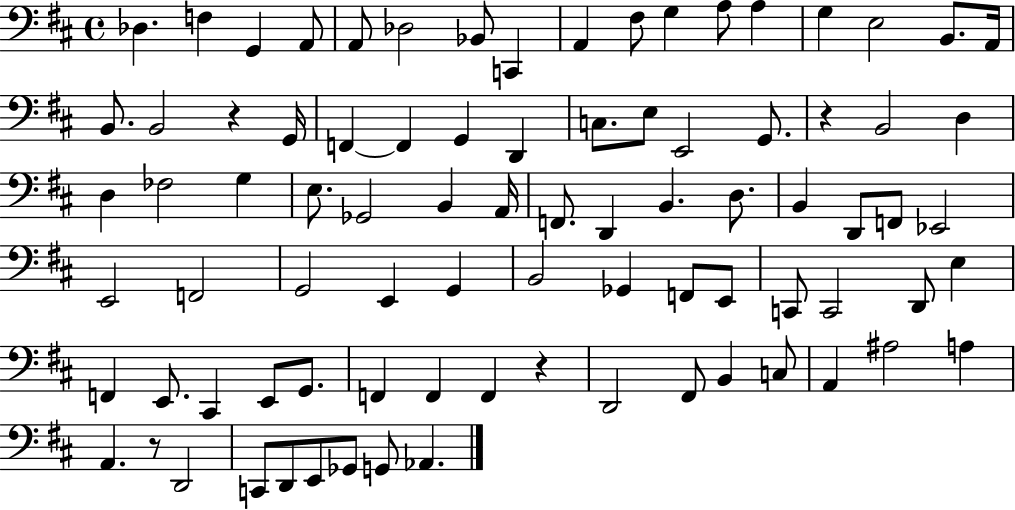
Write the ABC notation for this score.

X:1
T:
M:C
L:1/8
K:D clef=bass
_D,3 =F,2 G,,2 A,, | A,, _D,4 _B,, =C,,2 | A,,2 F, G,2 A, A,2 | G,2 E,4 B,,3/2 A,,/2 |
B,,3/2 B,,4 z2 G,,/2 | =F,,2- =F,,2 G,,2 D,,2 | =C,3/2 E, E,,4 G,,3/2 | z2 B,,4 D,2 |
D,2 _F,4 G,2 | E,3/2 _G,,4 B,,2 A,,/2 | =F,,3/2 D,,2 B,,3 D,3/2 | B,,2 D,, =F,, _E,,4 |
E,,4 =F,,4 | G,,4 E,,2 G,,2 | B,,4 _G,,2 =F,, E,, | =C,, =C,,4 D,, E,2 |
=F,,2 E,,3/2 C,,2 E,, G,,3/2 | =F,,2 =F,,2 =F,,2 z2 | D,,4 F,, B,,2 =C, | A,,2 ^A,4 =A,2 |
A,,3 z D,,4 | =C,, D,, E,, _G,, =G,, _A,,3 |]